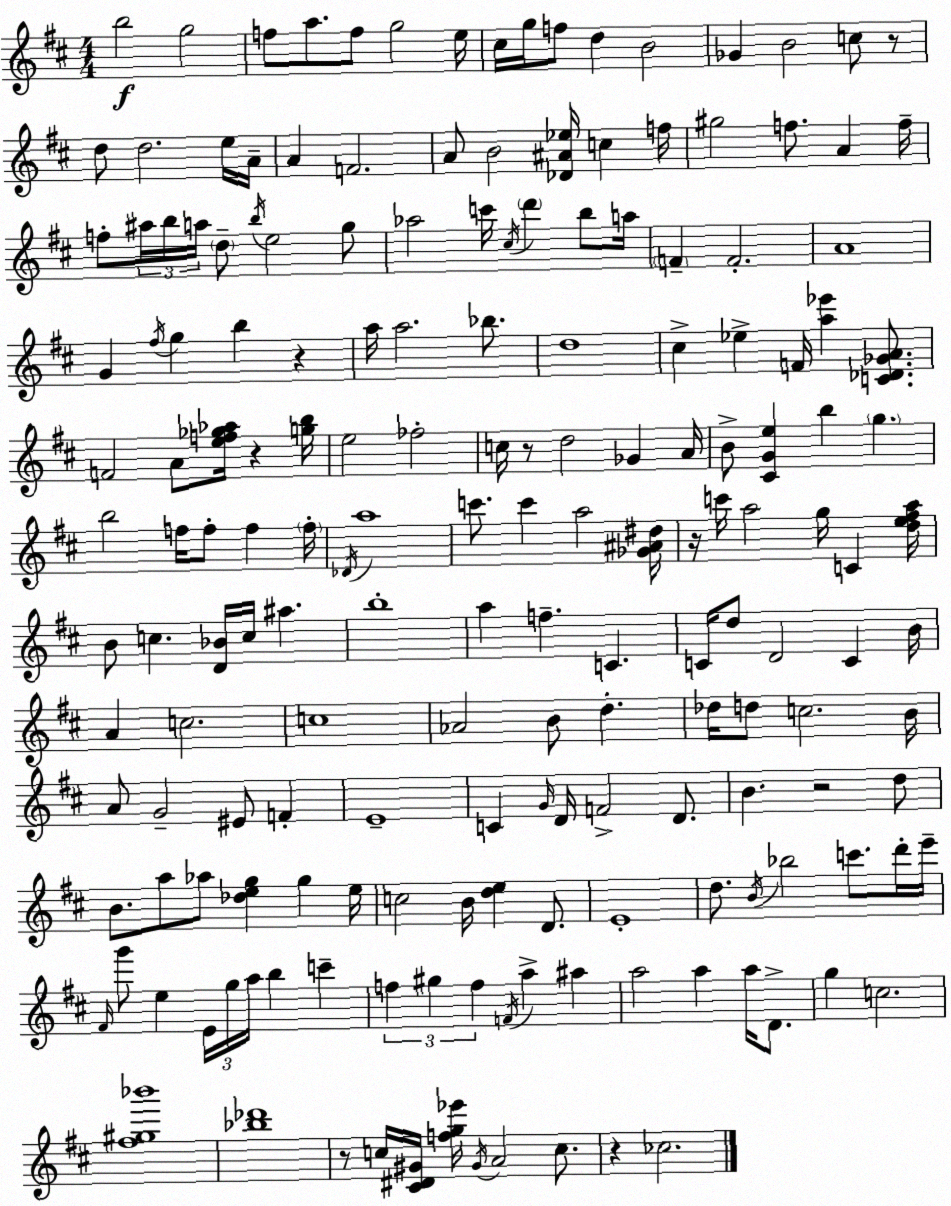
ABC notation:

X:1
T:
M:4/4
L:1/8
K:D
!f!b4 g4 | =f a3/2 =f g4 e/2 | c/2 g/2 =f d2 B4 | _G2 B4 =c z |
d d6 e/2 !tenuto!A/2 | A2 =F6 | A B4 [_D^A_e]/2 =c2 =f/2 | ^g4 =f3/2 A2 !tenuto!=f/2 |
.=f (3^a/2 b/2 =a/2 !tenuto!d {/b/2} e4 g | _a4 =c'/2 {/^c/2} d'2 b =a/2 | !tenuto!=F2 .=F6 | A8 |
G2 {/f/2} g2 b2 z2 | a/2 a6 _b3/2 | d8 | !accent!c2 !accent!_e2 =F/2 [a_e']2 [=C_D_GA]3/2 |
=F4 A [e=f_g_a]/2 z2 [=gb]/2 | e4 ._f4 | =c/2 z d4 _G2 A/2 | !accent!B [CGe]2 b2 g3 |
b4 =f/2 .=f =f2 .=f/2 | {/_D/2} a8 | =c'3/2 =c'2 a4 [_G^A^d]/2 | z/2 =c'/2 a4 g/2 =C2 [defa]/2 |
B =c3 [D_B]/2 =c/2 ^a3 | .b8 | a2 !tenuto!=f3 =C3 | =C/2 d D4 =C2 B/2 |
A2 =c6 | =c8 | _A4 B .d3 | _d/2 =d =c6 B/2 |
A !tenuto!G4 ^E .=F2 | !tenuto!E8 | =C2 {G/2} D/2 !accent!=F4 D3/2 | B3 z4 d |
B3/2 a _a [_deg]2 g2 e/2 | =c4 B/2 [de]2 D3/2 | .E8 | d3/2 {/B/2} _b4 =c'3/2 .d'/2 !tenuto!e'/2 |
{F/2} g' e2 (3E/2 g/2 a/2 b2 !tenuto!=c'2 | (3=f2 ^g2 =f2 {/=F/2} !accent!a2 ^a2 | a4 a2 a/2 !accent!D3/2 | g2 =c6 |
[f^g_b']8 | [_b_d']8 | z =c/2 [^C^D^G]/2 [=f=g_e']/2 {/^G/2} A4 =c3/2 | z2 _c6 |]